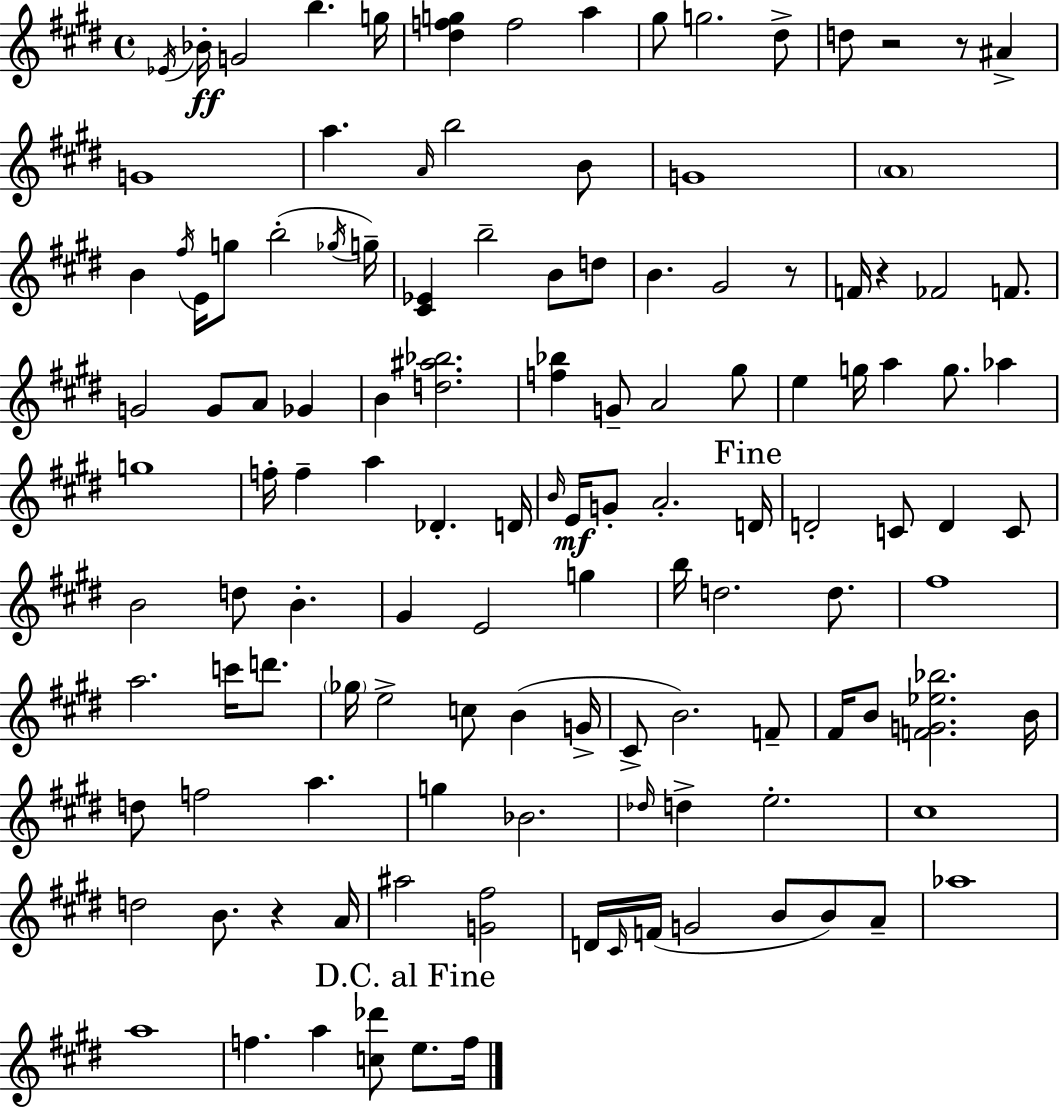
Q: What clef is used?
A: treble